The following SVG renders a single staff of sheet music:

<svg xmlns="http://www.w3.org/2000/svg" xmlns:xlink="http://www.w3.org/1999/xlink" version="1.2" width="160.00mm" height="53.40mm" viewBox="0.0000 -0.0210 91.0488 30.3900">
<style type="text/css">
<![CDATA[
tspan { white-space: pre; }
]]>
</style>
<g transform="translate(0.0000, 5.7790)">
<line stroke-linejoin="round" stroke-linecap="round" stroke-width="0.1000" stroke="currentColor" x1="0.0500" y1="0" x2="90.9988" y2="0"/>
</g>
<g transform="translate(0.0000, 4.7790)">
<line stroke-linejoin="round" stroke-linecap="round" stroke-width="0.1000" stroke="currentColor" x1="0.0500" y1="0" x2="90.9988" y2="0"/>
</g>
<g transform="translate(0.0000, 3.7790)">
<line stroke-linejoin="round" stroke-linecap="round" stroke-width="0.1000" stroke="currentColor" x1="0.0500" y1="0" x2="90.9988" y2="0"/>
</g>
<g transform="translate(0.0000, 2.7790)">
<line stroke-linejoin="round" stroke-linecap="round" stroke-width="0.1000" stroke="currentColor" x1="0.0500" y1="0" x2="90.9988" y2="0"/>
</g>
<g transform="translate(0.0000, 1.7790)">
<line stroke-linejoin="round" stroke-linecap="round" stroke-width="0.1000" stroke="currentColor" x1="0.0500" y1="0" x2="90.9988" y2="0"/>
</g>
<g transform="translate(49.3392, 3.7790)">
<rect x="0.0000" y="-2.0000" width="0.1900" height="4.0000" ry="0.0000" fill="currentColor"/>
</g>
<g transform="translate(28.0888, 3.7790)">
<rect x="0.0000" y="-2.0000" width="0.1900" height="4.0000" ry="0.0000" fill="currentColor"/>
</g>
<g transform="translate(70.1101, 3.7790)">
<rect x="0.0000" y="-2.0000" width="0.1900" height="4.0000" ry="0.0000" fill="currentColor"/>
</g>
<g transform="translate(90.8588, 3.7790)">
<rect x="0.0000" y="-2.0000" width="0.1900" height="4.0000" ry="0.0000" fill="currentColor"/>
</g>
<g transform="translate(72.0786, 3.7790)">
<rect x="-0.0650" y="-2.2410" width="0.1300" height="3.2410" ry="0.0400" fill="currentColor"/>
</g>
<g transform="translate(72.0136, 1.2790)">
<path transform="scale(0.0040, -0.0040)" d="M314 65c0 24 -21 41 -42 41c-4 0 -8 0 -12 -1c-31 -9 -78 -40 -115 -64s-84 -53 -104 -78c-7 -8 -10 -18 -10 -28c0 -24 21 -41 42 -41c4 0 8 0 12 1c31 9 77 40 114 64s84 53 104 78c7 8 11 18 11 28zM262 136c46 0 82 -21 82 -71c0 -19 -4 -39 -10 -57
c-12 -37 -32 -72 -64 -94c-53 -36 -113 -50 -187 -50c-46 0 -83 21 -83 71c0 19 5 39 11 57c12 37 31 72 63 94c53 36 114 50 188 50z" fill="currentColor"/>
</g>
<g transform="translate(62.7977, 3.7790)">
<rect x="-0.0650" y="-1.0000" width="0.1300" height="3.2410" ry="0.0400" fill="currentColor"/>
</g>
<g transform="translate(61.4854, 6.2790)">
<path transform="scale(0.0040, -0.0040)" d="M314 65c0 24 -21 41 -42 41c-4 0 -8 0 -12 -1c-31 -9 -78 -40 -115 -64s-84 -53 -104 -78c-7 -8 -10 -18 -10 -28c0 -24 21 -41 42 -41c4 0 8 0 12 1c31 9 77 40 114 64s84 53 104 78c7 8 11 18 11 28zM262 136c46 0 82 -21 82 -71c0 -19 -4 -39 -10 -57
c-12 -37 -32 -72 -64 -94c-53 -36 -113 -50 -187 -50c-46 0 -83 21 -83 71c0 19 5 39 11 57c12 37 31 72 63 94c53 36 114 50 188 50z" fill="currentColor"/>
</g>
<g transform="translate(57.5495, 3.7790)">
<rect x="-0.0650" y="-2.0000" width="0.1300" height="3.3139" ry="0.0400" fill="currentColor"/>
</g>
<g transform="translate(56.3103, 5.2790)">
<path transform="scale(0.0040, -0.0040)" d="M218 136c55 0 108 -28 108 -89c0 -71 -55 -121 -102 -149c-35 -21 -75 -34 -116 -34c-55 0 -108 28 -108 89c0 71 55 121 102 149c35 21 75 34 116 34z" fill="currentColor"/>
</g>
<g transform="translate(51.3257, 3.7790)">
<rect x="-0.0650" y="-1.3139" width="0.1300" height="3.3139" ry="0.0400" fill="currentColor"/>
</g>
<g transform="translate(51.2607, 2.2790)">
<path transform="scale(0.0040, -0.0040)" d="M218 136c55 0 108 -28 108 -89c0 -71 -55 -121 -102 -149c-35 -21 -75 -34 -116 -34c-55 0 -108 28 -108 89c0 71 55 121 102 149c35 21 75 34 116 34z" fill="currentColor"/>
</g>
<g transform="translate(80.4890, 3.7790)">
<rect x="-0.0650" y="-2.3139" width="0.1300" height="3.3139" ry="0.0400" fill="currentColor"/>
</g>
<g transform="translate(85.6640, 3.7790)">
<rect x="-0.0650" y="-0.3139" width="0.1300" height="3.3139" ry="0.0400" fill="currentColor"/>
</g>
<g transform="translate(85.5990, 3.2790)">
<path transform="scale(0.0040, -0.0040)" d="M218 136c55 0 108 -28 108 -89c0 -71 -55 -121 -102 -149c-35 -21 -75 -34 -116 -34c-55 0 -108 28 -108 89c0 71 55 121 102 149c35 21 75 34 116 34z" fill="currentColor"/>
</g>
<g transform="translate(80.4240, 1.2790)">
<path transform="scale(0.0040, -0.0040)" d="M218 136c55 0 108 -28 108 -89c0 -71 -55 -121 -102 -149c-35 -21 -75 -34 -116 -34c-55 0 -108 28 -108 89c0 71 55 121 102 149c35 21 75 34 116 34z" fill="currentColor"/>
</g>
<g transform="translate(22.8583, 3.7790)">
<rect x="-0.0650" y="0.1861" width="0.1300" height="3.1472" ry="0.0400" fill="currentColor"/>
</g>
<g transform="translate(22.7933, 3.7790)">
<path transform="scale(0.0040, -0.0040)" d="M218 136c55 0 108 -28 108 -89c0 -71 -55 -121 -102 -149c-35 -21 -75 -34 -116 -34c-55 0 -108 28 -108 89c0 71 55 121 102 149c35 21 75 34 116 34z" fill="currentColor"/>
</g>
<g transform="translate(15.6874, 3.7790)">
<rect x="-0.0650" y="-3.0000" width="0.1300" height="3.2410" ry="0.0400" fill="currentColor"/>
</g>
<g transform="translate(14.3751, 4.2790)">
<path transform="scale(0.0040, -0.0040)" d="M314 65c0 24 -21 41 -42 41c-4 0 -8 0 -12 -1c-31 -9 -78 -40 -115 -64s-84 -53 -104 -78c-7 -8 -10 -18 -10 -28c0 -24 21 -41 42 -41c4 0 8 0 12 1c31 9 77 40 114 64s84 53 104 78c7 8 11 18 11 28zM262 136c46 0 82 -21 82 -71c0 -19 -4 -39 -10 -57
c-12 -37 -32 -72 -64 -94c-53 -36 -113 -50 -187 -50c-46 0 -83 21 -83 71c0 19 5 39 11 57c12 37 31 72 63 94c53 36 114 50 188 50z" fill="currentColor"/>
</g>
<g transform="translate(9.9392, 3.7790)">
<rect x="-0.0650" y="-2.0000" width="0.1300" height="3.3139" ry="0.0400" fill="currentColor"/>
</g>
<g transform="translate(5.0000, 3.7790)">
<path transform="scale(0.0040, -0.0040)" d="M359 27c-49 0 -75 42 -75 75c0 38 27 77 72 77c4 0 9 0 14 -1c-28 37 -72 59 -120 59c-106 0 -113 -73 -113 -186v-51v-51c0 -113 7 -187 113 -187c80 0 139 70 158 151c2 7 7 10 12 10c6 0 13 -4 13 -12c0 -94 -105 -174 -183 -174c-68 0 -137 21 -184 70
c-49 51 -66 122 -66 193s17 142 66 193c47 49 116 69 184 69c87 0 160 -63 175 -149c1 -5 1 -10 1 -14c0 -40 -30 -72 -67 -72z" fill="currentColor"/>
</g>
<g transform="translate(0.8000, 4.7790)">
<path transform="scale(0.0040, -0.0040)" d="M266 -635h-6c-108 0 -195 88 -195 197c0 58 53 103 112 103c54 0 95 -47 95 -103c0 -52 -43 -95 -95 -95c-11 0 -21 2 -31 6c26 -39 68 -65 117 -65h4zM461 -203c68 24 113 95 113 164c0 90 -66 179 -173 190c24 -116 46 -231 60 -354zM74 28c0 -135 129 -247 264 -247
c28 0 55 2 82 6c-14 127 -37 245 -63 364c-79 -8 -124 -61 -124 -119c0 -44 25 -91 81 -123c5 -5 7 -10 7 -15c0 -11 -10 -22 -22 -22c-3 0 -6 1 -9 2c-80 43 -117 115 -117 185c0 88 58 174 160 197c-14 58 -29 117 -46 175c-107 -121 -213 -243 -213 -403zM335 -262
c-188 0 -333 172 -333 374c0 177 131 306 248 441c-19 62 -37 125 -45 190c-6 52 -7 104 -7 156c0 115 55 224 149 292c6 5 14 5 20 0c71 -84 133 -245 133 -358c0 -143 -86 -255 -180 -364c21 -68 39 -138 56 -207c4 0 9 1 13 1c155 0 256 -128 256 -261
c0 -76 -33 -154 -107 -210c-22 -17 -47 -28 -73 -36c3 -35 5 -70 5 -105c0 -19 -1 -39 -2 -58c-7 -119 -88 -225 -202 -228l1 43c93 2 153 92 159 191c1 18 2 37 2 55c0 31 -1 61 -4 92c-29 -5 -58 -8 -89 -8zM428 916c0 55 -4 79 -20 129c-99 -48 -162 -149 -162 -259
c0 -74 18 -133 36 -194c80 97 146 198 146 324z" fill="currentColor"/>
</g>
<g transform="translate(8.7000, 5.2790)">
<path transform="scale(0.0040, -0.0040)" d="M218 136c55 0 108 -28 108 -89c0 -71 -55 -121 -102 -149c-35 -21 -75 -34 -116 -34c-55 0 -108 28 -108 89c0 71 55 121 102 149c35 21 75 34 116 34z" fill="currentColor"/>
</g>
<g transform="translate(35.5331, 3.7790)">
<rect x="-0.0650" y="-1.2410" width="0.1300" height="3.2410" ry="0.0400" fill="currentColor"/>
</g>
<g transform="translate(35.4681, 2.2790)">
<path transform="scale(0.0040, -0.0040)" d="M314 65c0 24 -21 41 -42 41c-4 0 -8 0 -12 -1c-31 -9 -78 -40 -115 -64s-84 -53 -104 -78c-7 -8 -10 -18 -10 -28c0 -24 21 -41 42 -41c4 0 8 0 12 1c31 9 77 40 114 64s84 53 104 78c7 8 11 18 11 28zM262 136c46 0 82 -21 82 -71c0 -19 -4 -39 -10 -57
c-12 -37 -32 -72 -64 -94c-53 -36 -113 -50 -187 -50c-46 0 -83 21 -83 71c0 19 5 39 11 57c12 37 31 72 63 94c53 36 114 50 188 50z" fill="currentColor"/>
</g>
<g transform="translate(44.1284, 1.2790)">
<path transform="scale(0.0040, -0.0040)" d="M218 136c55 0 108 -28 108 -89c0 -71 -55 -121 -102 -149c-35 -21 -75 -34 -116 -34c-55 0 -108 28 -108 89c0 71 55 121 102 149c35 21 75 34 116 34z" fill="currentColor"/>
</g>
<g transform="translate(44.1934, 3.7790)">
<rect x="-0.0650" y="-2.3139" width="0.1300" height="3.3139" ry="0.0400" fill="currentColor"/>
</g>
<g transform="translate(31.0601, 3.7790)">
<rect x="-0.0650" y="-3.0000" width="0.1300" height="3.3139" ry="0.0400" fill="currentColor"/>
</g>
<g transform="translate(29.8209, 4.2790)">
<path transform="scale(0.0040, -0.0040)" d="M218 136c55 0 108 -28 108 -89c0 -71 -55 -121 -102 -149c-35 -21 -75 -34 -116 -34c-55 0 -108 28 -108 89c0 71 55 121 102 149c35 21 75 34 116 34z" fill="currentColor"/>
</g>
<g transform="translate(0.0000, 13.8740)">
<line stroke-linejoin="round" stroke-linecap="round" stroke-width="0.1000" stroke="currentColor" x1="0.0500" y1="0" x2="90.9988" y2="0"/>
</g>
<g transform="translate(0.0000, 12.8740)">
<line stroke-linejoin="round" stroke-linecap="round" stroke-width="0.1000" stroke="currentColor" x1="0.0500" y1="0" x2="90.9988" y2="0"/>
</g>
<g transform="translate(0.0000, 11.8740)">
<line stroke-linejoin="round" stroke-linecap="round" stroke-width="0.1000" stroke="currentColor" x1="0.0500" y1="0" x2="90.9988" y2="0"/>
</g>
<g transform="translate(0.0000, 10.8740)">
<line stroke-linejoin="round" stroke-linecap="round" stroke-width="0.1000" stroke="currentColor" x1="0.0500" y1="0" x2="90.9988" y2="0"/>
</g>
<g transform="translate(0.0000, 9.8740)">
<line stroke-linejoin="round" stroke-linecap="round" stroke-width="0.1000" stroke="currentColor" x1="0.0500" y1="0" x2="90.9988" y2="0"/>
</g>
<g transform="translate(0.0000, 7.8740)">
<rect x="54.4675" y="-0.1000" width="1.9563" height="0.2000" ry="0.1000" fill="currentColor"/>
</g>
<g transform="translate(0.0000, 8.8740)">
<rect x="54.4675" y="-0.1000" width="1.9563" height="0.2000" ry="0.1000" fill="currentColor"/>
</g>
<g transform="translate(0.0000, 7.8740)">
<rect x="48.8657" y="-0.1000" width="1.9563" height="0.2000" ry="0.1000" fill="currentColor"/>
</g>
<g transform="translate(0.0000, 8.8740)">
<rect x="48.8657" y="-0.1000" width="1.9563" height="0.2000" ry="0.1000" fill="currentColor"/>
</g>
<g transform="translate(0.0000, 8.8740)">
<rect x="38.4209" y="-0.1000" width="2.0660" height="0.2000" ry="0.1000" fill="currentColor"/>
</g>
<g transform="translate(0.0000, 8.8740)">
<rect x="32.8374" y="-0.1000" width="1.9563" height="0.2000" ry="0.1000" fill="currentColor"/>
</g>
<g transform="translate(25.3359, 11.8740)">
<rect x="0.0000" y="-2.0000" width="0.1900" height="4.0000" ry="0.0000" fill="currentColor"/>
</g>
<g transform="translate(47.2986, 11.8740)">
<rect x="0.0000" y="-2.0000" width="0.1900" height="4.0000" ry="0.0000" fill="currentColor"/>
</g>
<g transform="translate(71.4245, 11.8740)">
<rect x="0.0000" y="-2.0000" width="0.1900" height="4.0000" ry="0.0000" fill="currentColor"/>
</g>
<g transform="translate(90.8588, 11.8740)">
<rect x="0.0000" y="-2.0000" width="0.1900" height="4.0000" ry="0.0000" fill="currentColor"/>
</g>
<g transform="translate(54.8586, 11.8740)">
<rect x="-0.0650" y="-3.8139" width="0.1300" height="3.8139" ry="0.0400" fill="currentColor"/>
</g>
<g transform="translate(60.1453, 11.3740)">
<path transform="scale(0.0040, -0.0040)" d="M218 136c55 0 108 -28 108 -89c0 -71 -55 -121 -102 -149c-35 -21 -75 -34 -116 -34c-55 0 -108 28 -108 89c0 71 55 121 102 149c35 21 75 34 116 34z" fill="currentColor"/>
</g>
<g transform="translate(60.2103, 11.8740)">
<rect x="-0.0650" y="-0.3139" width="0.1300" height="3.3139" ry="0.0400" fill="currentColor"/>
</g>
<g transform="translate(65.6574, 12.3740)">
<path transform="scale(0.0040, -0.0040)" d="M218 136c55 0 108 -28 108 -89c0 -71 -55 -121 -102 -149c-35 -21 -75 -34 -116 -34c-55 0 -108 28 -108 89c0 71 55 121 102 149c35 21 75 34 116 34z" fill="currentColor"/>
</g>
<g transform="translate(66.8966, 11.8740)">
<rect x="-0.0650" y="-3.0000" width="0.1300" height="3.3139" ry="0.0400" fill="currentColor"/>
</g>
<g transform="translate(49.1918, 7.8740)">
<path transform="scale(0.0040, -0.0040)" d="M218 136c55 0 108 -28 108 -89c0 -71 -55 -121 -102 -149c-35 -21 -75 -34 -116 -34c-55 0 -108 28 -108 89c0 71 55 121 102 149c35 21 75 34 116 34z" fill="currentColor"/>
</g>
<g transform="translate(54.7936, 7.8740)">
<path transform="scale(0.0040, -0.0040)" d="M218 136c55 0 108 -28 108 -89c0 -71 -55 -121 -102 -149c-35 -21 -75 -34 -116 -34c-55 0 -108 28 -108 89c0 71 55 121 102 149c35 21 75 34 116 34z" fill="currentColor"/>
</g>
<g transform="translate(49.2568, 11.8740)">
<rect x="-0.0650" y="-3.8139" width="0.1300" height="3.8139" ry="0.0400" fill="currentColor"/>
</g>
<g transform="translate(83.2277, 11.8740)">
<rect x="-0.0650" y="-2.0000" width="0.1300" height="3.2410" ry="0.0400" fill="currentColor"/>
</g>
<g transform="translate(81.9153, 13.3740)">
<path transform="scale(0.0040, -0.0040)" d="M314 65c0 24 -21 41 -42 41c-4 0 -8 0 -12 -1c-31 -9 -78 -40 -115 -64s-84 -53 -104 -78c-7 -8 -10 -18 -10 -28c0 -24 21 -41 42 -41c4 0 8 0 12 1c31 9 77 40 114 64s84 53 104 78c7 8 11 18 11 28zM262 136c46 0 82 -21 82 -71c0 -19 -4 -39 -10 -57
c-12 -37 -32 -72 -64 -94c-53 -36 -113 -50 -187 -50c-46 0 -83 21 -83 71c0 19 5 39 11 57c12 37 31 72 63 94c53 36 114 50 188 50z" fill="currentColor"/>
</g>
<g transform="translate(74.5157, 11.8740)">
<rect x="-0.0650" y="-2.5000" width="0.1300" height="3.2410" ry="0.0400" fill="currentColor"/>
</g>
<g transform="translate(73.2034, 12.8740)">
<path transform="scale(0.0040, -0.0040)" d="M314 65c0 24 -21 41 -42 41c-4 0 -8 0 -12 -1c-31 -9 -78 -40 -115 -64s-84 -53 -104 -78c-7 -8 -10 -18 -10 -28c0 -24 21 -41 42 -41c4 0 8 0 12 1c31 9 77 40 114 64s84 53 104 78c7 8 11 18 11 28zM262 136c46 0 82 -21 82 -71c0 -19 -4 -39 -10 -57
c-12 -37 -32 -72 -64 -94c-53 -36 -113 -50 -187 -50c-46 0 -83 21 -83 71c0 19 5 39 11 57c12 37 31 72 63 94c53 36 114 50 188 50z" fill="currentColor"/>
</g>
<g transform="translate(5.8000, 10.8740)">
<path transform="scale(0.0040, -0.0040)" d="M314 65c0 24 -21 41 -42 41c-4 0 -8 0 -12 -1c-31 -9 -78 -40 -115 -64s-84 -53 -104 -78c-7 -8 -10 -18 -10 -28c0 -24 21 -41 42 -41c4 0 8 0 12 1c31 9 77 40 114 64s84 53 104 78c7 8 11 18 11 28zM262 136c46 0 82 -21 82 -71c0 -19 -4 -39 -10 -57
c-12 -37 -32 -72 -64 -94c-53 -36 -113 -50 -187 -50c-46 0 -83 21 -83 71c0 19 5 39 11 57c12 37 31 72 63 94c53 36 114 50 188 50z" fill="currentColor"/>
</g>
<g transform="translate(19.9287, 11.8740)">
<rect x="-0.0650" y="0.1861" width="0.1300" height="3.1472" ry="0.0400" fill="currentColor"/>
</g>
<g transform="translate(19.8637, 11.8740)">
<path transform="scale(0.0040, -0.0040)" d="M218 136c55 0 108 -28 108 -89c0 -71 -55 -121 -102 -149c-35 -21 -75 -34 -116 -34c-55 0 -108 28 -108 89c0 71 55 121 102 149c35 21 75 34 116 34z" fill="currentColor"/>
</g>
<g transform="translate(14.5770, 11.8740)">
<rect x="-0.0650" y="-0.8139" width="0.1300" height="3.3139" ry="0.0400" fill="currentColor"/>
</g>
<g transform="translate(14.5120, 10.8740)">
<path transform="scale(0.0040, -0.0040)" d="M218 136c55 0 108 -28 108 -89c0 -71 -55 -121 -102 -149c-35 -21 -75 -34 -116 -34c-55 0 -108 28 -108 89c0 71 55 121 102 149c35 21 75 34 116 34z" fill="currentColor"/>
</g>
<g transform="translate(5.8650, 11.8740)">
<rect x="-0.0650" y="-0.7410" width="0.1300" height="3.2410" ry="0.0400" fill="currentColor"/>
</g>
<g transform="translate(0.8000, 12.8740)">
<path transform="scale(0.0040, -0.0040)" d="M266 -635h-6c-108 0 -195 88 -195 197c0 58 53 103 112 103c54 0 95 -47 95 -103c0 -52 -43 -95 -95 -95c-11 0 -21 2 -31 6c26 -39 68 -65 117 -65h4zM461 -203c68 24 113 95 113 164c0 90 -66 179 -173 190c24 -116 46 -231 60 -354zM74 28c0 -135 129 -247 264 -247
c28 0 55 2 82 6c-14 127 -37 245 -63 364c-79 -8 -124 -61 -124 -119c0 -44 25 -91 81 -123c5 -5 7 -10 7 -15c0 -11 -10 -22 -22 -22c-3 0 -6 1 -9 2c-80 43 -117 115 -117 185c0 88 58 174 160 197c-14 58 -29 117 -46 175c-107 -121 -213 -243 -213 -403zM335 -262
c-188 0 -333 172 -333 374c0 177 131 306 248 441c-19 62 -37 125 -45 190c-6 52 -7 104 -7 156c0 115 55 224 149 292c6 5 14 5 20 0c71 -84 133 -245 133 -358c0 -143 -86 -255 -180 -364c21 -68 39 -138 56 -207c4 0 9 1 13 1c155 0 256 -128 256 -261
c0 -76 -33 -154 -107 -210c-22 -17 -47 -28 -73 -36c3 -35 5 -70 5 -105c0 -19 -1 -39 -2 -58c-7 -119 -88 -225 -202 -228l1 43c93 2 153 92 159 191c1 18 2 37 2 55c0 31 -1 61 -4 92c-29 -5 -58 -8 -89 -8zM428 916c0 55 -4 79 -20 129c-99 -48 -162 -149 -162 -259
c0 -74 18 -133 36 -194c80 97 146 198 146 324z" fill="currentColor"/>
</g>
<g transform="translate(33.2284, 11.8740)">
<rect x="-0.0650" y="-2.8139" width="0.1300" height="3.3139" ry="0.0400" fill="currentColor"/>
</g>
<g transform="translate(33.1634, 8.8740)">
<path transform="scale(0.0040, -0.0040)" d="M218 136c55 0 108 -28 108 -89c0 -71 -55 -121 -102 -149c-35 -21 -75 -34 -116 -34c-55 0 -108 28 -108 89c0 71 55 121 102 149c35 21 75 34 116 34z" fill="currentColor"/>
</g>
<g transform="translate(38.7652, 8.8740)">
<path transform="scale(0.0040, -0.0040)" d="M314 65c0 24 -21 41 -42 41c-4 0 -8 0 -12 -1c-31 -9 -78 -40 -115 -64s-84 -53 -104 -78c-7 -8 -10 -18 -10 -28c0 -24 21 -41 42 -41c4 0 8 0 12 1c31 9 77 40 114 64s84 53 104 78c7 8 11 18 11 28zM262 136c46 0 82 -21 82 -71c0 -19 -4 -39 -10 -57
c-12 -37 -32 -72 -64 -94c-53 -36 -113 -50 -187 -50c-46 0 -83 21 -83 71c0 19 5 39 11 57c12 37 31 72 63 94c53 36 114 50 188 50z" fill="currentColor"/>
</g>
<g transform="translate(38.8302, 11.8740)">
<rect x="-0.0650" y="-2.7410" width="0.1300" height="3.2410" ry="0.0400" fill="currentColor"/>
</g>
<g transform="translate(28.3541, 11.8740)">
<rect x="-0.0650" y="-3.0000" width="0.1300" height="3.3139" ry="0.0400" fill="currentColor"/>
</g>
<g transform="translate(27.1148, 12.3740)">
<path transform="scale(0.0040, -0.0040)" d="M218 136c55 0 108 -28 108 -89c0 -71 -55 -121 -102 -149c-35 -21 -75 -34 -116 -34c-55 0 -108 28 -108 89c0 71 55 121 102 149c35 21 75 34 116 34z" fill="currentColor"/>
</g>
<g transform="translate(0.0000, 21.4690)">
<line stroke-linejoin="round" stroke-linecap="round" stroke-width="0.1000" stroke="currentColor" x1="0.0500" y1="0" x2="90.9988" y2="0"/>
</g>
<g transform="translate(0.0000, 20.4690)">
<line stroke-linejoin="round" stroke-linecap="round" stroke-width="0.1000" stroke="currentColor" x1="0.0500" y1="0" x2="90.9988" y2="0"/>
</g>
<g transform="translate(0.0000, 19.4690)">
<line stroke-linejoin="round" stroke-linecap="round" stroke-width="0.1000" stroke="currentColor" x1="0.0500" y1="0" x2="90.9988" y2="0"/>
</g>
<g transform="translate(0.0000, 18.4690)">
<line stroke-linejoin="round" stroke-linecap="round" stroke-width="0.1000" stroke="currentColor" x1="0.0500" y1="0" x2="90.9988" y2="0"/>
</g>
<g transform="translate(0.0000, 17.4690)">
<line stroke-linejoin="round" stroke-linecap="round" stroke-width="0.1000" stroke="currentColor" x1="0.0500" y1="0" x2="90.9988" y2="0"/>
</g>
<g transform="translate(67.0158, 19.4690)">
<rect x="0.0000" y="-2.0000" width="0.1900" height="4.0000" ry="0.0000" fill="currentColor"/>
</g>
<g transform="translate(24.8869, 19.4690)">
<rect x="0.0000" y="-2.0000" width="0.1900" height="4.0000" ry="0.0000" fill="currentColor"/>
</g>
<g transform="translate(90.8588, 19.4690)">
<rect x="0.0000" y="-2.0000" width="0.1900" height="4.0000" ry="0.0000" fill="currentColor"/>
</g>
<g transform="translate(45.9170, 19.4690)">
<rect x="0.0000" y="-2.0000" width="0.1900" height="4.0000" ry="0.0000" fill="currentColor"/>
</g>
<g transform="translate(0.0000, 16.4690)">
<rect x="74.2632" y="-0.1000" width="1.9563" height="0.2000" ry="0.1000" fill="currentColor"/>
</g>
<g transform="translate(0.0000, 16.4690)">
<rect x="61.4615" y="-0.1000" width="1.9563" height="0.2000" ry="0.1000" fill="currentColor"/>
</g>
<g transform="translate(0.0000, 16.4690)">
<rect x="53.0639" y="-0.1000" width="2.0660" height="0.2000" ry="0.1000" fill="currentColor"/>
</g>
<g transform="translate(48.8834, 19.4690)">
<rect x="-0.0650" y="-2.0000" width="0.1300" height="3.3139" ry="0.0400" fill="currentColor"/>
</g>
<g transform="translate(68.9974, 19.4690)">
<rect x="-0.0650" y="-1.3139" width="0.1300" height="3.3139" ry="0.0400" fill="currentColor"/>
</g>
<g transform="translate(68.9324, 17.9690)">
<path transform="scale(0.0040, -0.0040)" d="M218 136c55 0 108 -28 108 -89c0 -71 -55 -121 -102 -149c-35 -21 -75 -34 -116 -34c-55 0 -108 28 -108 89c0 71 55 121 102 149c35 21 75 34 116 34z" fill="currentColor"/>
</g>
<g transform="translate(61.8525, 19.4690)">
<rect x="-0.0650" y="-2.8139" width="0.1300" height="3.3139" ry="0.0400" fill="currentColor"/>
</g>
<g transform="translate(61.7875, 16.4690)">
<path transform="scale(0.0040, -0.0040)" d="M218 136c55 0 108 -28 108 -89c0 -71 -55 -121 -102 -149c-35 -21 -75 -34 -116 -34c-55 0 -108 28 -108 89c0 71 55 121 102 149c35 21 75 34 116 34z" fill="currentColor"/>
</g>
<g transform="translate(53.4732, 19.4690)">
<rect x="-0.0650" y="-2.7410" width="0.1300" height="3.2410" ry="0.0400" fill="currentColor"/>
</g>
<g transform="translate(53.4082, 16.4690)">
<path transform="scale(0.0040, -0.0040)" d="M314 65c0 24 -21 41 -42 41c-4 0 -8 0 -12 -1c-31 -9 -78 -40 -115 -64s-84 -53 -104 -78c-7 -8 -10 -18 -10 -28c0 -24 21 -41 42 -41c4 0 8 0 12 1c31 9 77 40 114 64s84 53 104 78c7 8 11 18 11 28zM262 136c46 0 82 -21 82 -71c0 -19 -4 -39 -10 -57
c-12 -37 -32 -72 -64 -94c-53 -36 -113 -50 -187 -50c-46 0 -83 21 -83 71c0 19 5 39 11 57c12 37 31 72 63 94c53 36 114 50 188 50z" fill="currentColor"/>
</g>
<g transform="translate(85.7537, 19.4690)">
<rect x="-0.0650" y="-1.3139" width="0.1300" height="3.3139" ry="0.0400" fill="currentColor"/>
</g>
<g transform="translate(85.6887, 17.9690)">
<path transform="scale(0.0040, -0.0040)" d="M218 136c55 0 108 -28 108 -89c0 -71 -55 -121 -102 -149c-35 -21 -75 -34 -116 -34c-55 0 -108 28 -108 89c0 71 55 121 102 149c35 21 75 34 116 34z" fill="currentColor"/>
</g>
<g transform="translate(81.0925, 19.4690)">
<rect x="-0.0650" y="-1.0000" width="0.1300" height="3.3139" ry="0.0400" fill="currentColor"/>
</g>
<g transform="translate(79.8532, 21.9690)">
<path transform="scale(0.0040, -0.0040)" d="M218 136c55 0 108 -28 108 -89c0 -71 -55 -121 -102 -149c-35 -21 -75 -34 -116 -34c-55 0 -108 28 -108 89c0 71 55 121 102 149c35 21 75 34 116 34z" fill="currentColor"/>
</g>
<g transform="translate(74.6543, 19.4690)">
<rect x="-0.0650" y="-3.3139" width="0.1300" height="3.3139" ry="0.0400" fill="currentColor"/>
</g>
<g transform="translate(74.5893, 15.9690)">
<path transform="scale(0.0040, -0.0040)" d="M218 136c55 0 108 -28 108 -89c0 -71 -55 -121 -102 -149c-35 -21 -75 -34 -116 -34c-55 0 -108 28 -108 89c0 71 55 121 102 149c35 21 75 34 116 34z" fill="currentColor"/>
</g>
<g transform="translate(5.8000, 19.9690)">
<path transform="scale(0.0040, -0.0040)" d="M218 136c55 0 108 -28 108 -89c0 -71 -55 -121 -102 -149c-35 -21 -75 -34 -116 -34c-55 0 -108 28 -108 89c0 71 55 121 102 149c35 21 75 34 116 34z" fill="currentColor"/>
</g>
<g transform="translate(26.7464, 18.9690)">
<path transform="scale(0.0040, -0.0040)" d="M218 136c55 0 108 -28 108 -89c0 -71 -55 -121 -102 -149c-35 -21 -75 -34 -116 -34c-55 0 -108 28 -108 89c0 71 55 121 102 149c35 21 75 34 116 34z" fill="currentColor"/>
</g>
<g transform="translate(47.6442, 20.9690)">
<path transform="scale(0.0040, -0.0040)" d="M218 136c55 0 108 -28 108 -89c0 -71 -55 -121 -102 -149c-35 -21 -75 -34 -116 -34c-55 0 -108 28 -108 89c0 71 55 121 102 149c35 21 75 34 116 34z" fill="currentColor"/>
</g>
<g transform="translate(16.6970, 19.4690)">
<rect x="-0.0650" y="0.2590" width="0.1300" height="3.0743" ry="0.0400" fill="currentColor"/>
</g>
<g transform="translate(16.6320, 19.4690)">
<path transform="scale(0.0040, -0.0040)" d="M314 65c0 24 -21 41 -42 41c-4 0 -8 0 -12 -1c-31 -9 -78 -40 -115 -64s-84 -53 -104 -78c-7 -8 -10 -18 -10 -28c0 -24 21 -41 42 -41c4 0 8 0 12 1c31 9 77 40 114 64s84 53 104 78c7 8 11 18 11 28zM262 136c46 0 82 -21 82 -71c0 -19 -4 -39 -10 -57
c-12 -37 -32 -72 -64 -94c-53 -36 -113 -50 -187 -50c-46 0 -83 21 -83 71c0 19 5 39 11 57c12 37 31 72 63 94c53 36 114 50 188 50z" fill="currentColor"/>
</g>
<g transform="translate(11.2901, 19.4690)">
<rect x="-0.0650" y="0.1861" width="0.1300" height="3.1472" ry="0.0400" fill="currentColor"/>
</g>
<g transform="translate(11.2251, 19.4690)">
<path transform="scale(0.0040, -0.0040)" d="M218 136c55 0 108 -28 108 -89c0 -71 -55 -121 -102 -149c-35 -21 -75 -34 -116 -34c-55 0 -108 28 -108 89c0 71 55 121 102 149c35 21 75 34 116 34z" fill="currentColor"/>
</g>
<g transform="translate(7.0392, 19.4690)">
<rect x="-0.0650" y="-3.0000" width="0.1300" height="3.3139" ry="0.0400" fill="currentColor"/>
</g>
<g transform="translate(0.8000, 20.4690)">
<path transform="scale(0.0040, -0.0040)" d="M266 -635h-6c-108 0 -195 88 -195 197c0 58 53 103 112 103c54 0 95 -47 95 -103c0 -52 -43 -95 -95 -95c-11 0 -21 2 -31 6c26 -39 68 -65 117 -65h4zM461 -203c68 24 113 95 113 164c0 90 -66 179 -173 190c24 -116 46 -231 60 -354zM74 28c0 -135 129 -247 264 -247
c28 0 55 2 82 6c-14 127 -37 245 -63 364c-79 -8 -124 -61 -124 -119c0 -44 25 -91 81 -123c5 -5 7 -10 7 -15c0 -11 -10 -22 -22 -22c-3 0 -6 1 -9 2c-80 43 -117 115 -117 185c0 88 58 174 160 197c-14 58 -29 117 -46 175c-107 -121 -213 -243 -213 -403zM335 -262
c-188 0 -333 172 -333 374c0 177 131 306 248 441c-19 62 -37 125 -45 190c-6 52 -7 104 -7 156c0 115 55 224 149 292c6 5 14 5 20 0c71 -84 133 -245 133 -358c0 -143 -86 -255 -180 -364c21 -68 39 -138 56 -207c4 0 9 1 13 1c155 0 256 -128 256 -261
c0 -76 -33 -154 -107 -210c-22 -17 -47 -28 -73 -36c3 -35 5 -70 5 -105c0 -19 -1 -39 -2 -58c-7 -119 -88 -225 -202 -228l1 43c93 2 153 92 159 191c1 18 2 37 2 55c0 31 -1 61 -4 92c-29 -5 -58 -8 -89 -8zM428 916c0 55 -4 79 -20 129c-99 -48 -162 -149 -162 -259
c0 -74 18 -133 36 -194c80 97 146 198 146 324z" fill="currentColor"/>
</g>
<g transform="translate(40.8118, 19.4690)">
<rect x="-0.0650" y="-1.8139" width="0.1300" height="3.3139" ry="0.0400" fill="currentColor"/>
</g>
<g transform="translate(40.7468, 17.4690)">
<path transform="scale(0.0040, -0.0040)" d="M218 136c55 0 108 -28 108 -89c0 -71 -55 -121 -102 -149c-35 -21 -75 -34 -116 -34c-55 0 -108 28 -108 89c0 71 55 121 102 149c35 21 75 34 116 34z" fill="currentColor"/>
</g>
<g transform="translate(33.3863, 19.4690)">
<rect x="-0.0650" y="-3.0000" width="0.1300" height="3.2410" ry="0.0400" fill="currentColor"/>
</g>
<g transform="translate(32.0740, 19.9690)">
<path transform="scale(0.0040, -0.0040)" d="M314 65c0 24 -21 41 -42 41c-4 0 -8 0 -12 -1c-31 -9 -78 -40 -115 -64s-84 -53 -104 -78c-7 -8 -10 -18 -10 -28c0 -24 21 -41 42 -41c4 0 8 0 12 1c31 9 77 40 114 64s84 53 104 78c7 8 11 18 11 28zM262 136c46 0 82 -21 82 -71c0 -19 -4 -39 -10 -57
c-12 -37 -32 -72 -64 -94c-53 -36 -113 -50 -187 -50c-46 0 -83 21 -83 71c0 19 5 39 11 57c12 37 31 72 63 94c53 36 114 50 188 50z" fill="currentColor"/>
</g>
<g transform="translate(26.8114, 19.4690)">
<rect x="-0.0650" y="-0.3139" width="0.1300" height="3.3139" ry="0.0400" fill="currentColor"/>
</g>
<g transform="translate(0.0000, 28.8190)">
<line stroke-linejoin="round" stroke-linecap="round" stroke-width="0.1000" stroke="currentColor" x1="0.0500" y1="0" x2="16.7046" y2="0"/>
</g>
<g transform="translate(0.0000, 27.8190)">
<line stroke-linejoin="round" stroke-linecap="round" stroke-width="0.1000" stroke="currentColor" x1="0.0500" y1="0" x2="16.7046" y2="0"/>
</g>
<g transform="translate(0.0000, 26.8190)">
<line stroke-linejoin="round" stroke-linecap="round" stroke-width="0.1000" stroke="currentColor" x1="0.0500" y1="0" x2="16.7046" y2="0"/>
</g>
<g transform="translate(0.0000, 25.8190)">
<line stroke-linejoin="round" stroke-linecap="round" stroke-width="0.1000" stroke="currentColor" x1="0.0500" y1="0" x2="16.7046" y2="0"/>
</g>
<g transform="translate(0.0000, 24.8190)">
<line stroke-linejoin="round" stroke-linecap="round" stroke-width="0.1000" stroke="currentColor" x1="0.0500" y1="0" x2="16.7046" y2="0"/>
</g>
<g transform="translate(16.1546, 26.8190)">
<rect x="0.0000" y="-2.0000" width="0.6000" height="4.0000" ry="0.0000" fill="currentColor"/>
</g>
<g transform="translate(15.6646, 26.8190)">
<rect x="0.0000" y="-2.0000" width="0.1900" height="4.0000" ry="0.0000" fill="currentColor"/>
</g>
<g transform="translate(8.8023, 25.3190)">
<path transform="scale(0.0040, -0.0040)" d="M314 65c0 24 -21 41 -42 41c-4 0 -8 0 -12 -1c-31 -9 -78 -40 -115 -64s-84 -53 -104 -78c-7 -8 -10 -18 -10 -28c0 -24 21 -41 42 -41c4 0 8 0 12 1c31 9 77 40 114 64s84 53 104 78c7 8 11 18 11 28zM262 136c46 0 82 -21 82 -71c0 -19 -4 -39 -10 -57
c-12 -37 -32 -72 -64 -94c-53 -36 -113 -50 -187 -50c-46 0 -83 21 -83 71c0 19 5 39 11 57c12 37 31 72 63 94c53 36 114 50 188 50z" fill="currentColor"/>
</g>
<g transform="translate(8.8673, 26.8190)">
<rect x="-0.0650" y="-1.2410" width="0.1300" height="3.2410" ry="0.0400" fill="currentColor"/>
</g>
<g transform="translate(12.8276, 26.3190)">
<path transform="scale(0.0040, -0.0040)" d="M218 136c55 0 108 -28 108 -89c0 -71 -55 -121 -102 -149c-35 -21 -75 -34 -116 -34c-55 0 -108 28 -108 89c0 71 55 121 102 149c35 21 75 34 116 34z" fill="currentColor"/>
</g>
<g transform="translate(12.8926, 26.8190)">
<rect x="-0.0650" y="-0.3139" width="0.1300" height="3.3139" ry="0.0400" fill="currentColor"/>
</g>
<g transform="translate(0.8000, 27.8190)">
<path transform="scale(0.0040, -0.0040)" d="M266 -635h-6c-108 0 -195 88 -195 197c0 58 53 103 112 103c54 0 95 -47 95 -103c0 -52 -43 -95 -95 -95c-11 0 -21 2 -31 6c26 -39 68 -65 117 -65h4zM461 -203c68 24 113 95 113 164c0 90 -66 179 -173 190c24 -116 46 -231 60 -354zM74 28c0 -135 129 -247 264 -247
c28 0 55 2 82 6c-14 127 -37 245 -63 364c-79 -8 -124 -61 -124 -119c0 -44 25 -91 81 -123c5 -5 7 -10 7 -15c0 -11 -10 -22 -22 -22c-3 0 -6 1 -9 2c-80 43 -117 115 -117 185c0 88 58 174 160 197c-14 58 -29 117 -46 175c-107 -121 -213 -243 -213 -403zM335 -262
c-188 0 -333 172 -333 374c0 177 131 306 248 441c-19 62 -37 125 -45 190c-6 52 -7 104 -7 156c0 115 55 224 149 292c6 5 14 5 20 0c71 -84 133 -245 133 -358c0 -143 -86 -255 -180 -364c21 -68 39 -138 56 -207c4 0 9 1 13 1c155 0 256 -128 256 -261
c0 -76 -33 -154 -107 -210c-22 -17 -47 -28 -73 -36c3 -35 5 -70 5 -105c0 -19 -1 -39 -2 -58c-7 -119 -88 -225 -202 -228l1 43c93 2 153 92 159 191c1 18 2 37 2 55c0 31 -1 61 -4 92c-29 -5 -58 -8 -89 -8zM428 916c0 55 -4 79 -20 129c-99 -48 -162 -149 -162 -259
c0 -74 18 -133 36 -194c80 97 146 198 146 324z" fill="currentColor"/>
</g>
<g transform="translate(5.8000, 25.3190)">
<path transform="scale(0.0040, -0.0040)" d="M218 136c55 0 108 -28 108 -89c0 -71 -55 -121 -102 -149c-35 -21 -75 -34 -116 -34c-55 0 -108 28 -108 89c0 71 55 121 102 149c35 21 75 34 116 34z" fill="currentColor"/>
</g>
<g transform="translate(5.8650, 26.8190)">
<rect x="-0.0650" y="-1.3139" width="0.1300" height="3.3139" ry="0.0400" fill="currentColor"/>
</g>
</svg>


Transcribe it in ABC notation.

X:1
T:
M:C
L:1/8
K:C
F2 A4 B2 | A2 e4 g2 | e2 F2 D4 | g4 g2 c2 |
d4 d2 B2 | A2 a2 a4 | c'2 c'2 c2 A2 | G4 F4 |
A2 B2 B4 | c2 A4 f2 | F2 a4 a2 | e2 b2 D2 e2 |
e2 e4 c2 |]